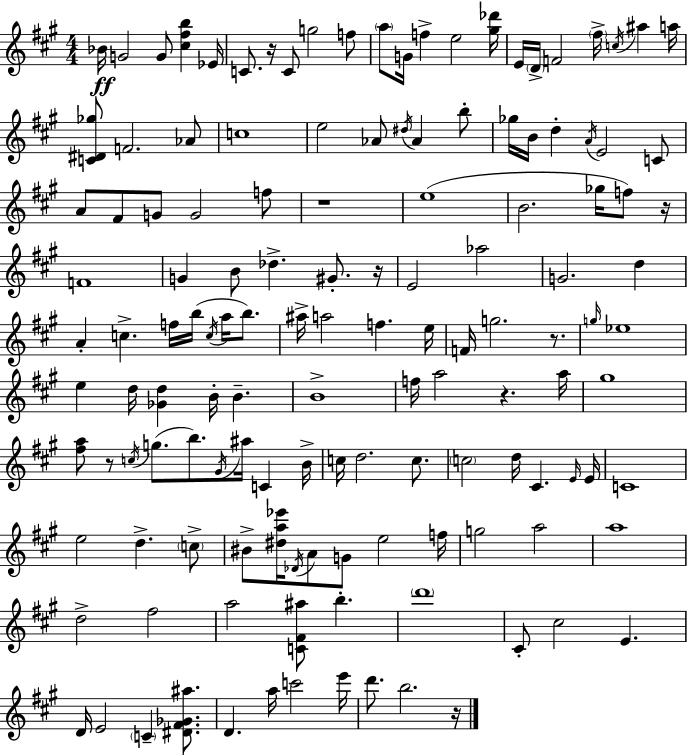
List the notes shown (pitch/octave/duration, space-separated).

Bb4/s G4/h G4/e [C#5,F#5,B5]/q Eb4/s C4/e. R/s C4/e G5/h F5/e A5/e G4/s F5/q E5/h [G#5,Db6]/s E4/s D4/s F4/h F#5/s {C5/s} A#5/q A5/s [C4,D#4,Gb5]/e F4/h. Ab4/e C5/w E5/h Ab4/e {D#5/s} Ab4/q B5/e Gb5/s B4/s D5/q {A4/s} E4/h C4/e A4/e F#4/e G4/e G4/h F5/e R/w E5/w B4/h. Gb5/s F5/e R/s F4/w G4/q B4/e Db5/q. G#4/e. R/s E4/h Ab5/h G4/h. D5/q A4/q C5/q. F5/s B5/s {C5/s} A5/s B5/e. A#5/s A5/h F5/q. E5/s F4/s G5/h. R/e. {G5/s} Eb5/w E5/q D5/s [Gb4,D5]/q B4/s B4/q. B4/w F5/s A5/h R/q. A5/s G#5/w [F#5,A5]/e R/e {C5/s} G5/e. B5/e. {G#4/s} A#5/s C4/q B4/s C5/s D5/h. C5/e. C5/h D5/s C#4/q. {E4/s} E4/s C4/w E5/h D5/q. C5/e B#4/e [D#5,A5,Eb6]/s {Db4/s} A4/e G4/e E5/h F5/s G5/h A5/h A5/w D5/h F#5/h A5/h [C4,F#4,A#5]/e B5/q. D6/w C#4/e C#5/h E4/q. D4/s E4/h C4/q [D#4,F#4,Gb4,A#5]/e. D4/q. A5/s C6/h E6/s D6/e. B5/h. R/s